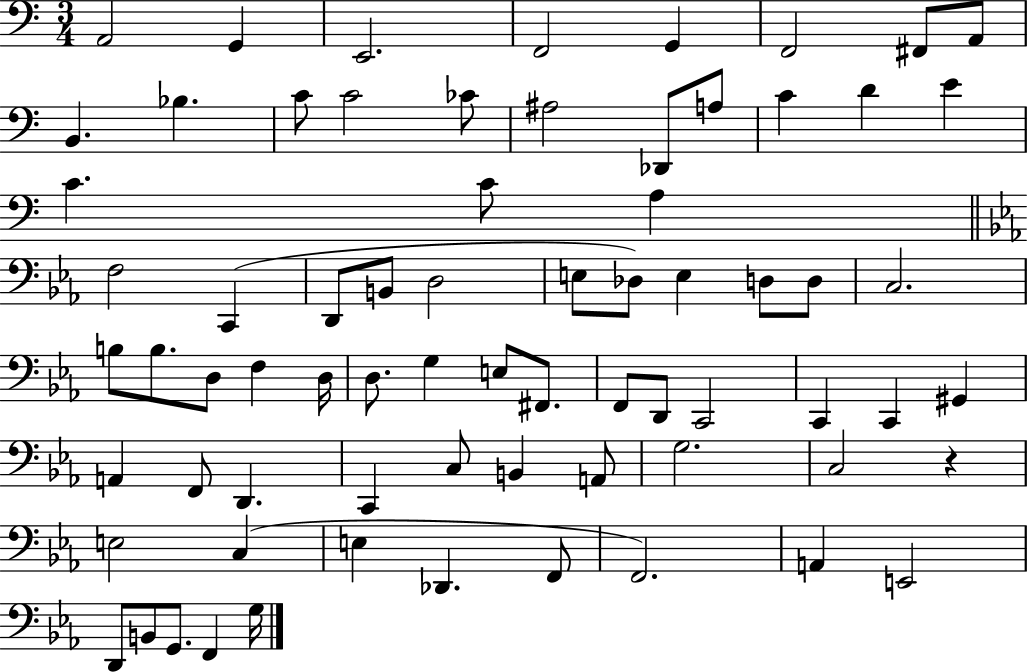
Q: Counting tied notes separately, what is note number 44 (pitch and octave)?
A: D2